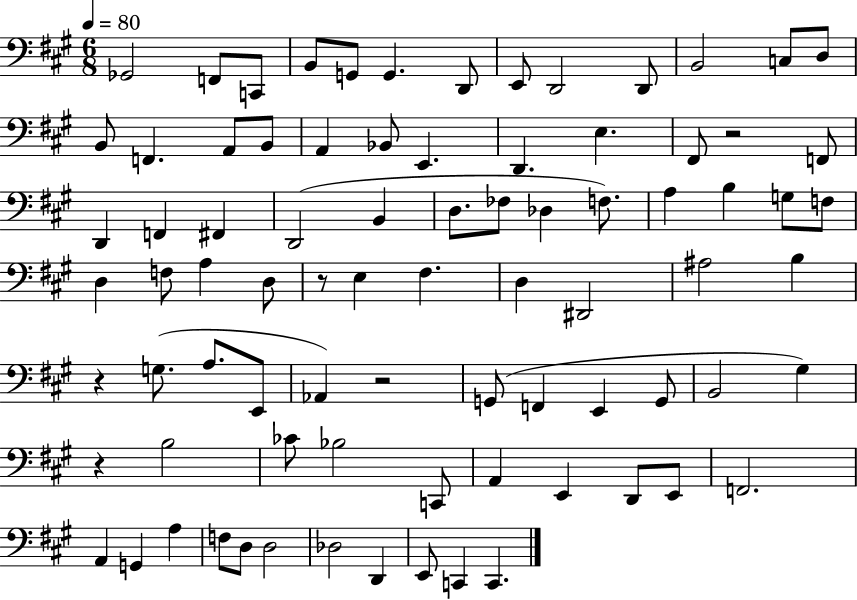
X:1
T:
M:6/8
L:1/8
Q:1/4=80
K:A clef=bass
_G,,4 =F,, =C,, | B,, =G,, =G,,3 D,, | E,, D,,4 D,, | B,,4 =C, D, |
B,, =F,,3 A,, B,, | A,,2 _B,, E,,3 | D,,3 E,3 | F,, z4 =F,, |
D,,2 =F,,2 ^F,,2 | (D,,4 B,,2 | D,3/2 _F, _D,2 =F,3/2) | A,2 B,2 =G, =F, |
D,2 =F, A,2 D, | z E,2 F,3 | D,2 ^D,,4 | ^A,4 B,2 |
z2 (=G,3/2 A,3/2 E,, | _A,,2) z4 | (=G,, =F,,2 E,,2 =G,, | B,,4 G,2) |
z2 B,4 | _C _B,4 =C,, | A,,2 E,,2 D,, E,, | =F,,6 |
A,,2 =G,,2 A,2 | =F, D, D,4 | _D,4 =D,,2 | E,, =C,,2 =C,,3 |]